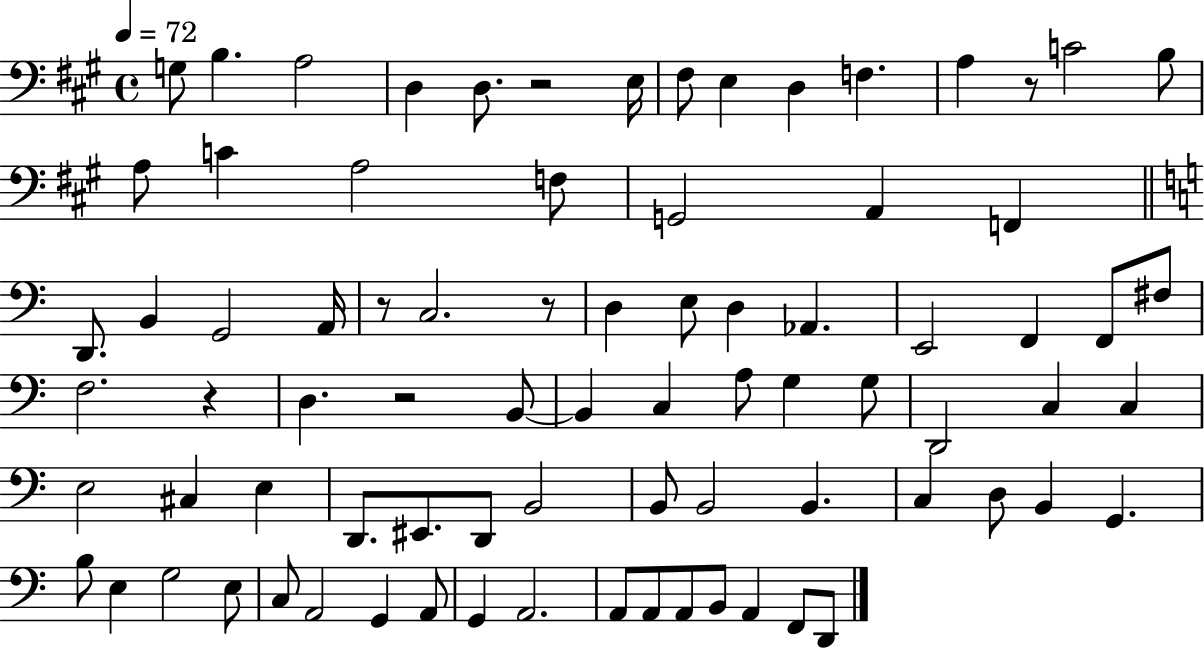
G3/e B3/q. A3/h D3/q D3/e. R/h E3/s F#3/e E3/q D3/q F3/q. A3/q R/e C4/h B3/e A3/e C4/q A3/h F3/e G2/h A2/q F2/q D2/e. B2/q G2/h A2/s R/e C3/h. R/e D3/q E3/e D3/q Ab2/q. E2/h F2/q F2/e F#3/e F3/h. R/q D3/q. R/h B2/e B2/q C3/q A3/e G3/q G3/e D2/h C3/q C3/q E3/h C#3/q E3/q D2/e. E#2/e. D2/e B2/h B2/e B2/h B2/q. C3/q D3/e B2/q G2/q. B3/e E3/q G3/h E3/e C3/e A2/h G2/q A2/e G2/q A2/h. A2/e A2/e A2/e B2/e A2/q F2/e D2/e